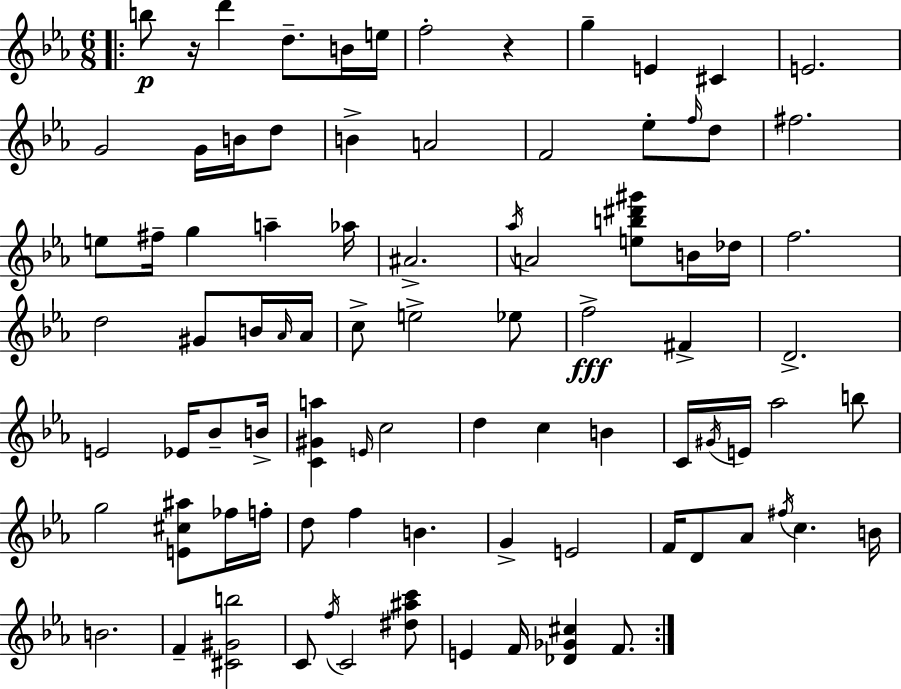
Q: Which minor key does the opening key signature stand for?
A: C minor